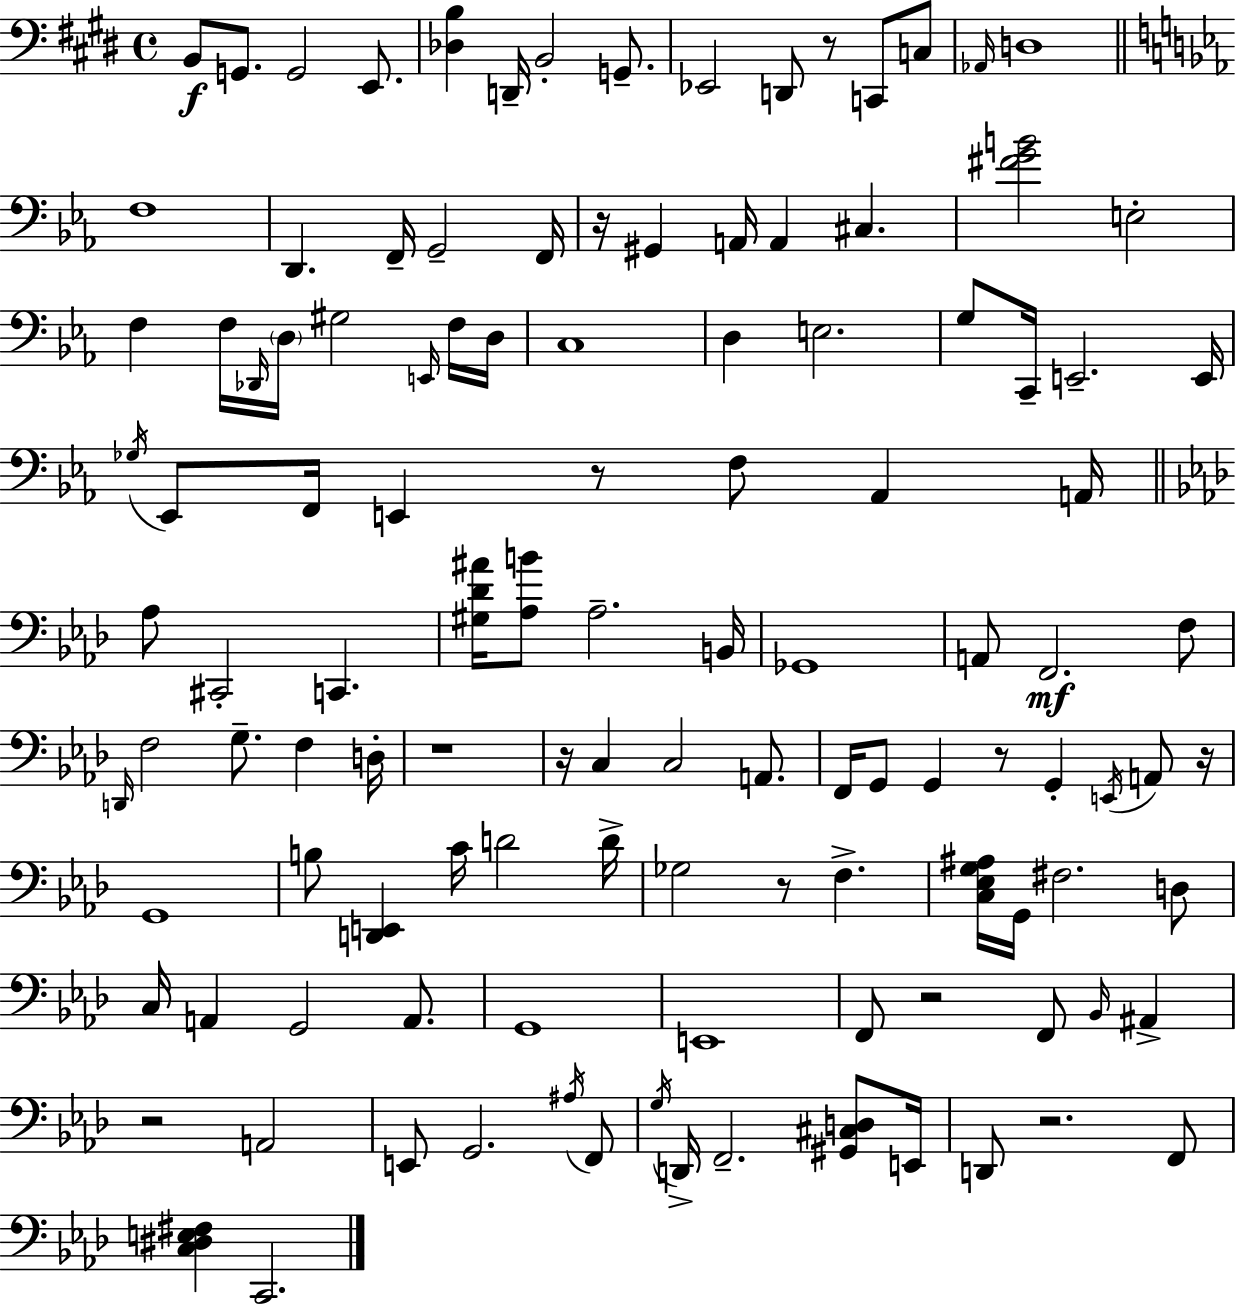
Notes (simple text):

B2/e G2/e. G2/h E2/e. [Db3,B3]/q D2/s B2/h G2/e. Eb2/h D2/e R/e C2/e C3/e {Ab2/s} D3/w F3/w D2/q. F2/s G2/h F2/s R/s G#2/q A2/s A2/q C#3/q. [F#4,G4,B4]/h E3/h F3/q F3/s {Db2/s} D3/s G#3/h {E2/s} F3/s D3/s C3/w D3/q E3/h. G3/e C2/s E2/h. E2/s {Gb3/s} Eb2/e F2/s E2/q R/e F3/e Ab2/q A2/s Ab3/e C#2/h C2/q. [G#3,Db4,A#4]/s [Ab3,B4]/e Ab3/h. B2/s Gb2/w A2/e F2/h. F3/e {D2/s} F3/h G3/e. F3/q D3/s R/w R/s C3/q C3/h A2/e. F2/s G2/e G2/q R/e G2/q {E2/s} A2/e R/s G2/w B3/e [D2,E2]/q C4/s D4/h D4/s Gb3/h R/e F3/q. [C3,Eb3,G3,A#3]/s G2/s F#3/h. D3/e C3/s A2/q G2/h A2/e. G2/w E2/w F2/e R/h F2/e {Bb2/s} A#2/q R/h A2/h E2/e G2/h. {A#3/s} F2/e {G3/s} D2/s F2/h. [G#2,C#3,D3]/e E2/s D2/e R/h. F2/e [C3,D#3,E3,F#3]/q C2/h.